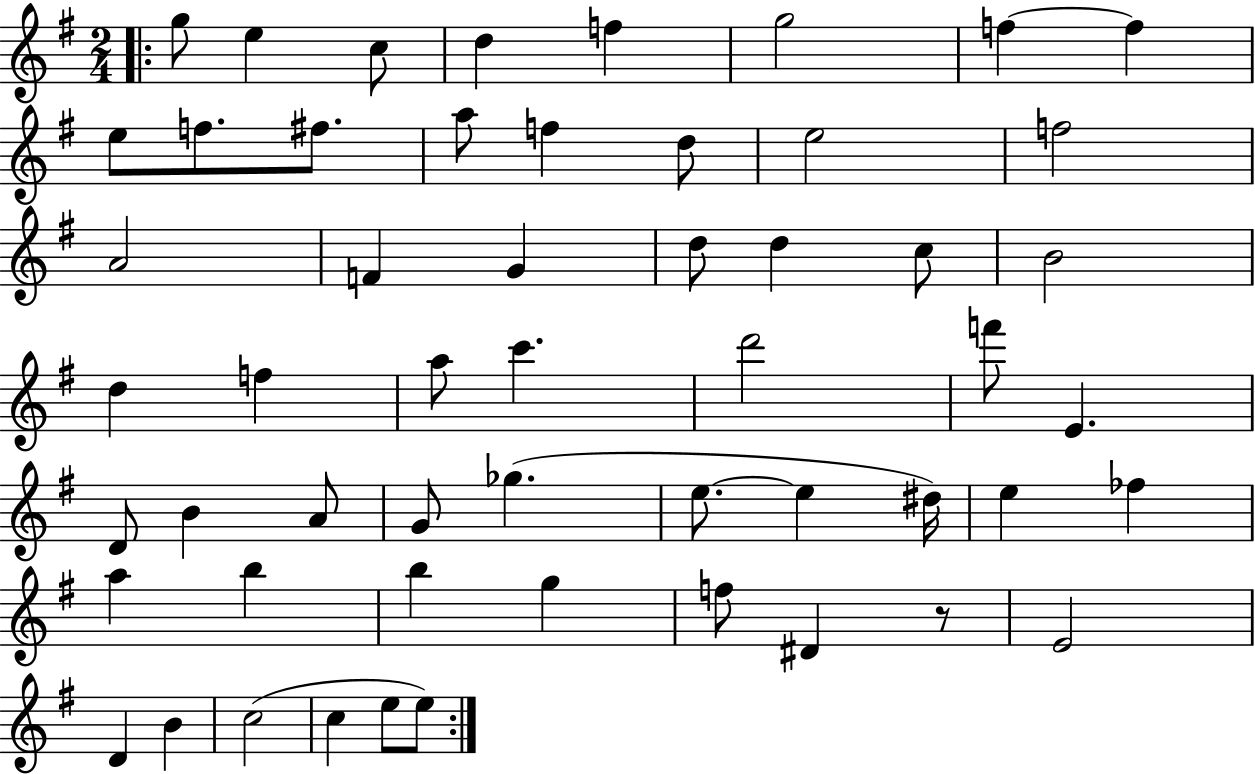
G5/e E5/q C5/e D5/q F5/q G5/h F5/q F5/q E5/e F5/e. F#5/e. A5/e F5/q D5/e E5/h F5/h A4/h F4/q G4/q D5/e D5/q C5/e B4/h D5/q F5/q A5/e C6/q. D6/h F6/e E4/q. D4/e B4/q A4/e G4/e Gb5/q. E5/e. E5/q D#5/s E5/q Fb5/q A5/q B5/q B5/q G5/q F5/e D#4/q R/e E4/h D4/q B4/q C5/h C5/q E5/e E5/e